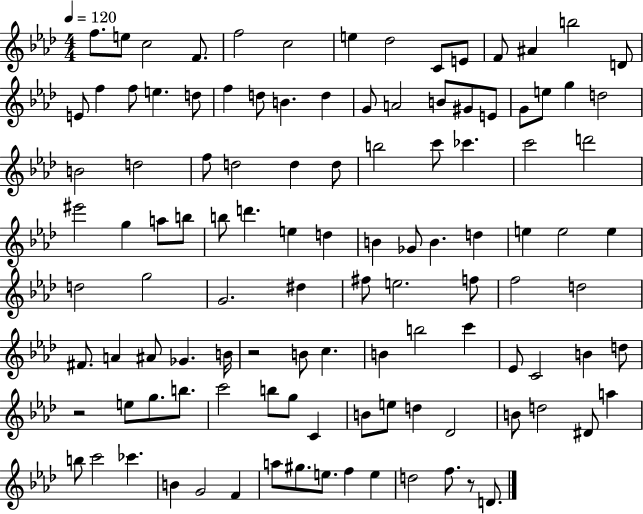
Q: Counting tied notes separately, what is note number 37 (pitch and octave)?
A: D5